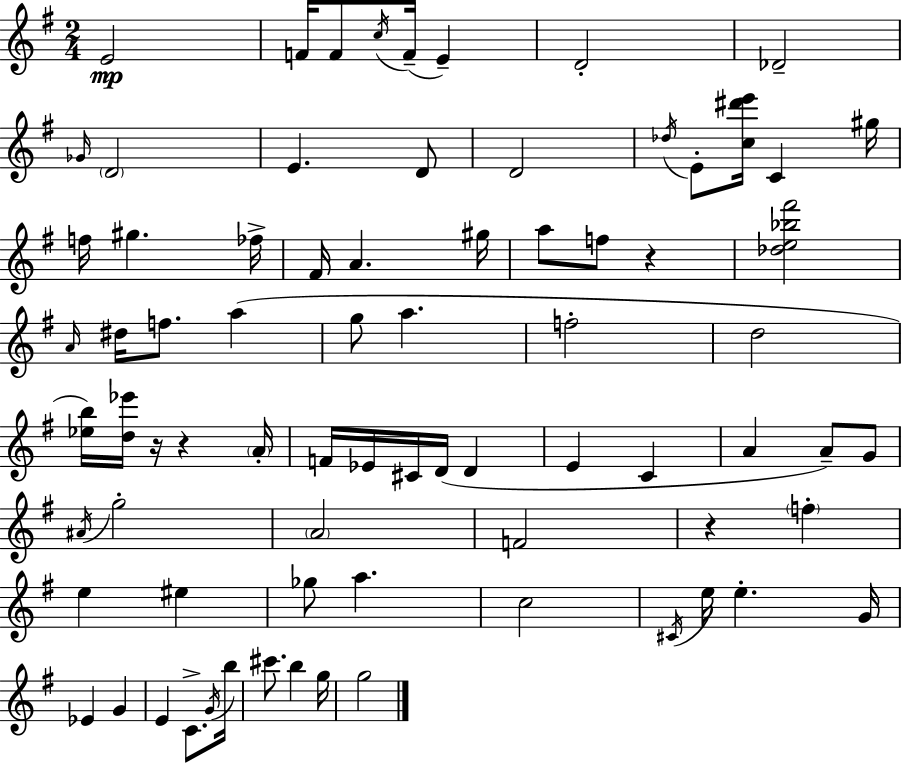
X:1
T:
M:2/4
L:1/8
K:Em
!mp!E4 | =F/2 =F {/c/2} (!tenuto!=F/2 !tenuto!E2) | .D4 | !tenuto!_D4 |
{_G/2} D4 | E3 D | D4 | {/_d/2} .E [c^d'e']/2 C2 ^g/2 |
=f/2 ^g3 !accent!_f/2 | F/2 A3 ^g/2 | a =f z2 | [_de_bf']4 |
{A/2} ^d/2 =f3/2 (a2 | g a3 | .=f4 | d4 |
[_eb]/2) [d_e']/2 z/2 z2 .A/2 | =F/2 _E/2 ^C/2 (D/2 D2 | E2 C2 | A2 !tenuto!A) G |
{/^A/2} .g4 | A4 | =F4 | z2 .=f2 |
e2 ^e2 | _g a3 | c4 | {/^C/2} e/2 .e3 G/2 |
_E2 G2 | E2 !accent!C3/2 {/G/2} b/2 | ^c'3/2 b2 g/2 | g4 |]